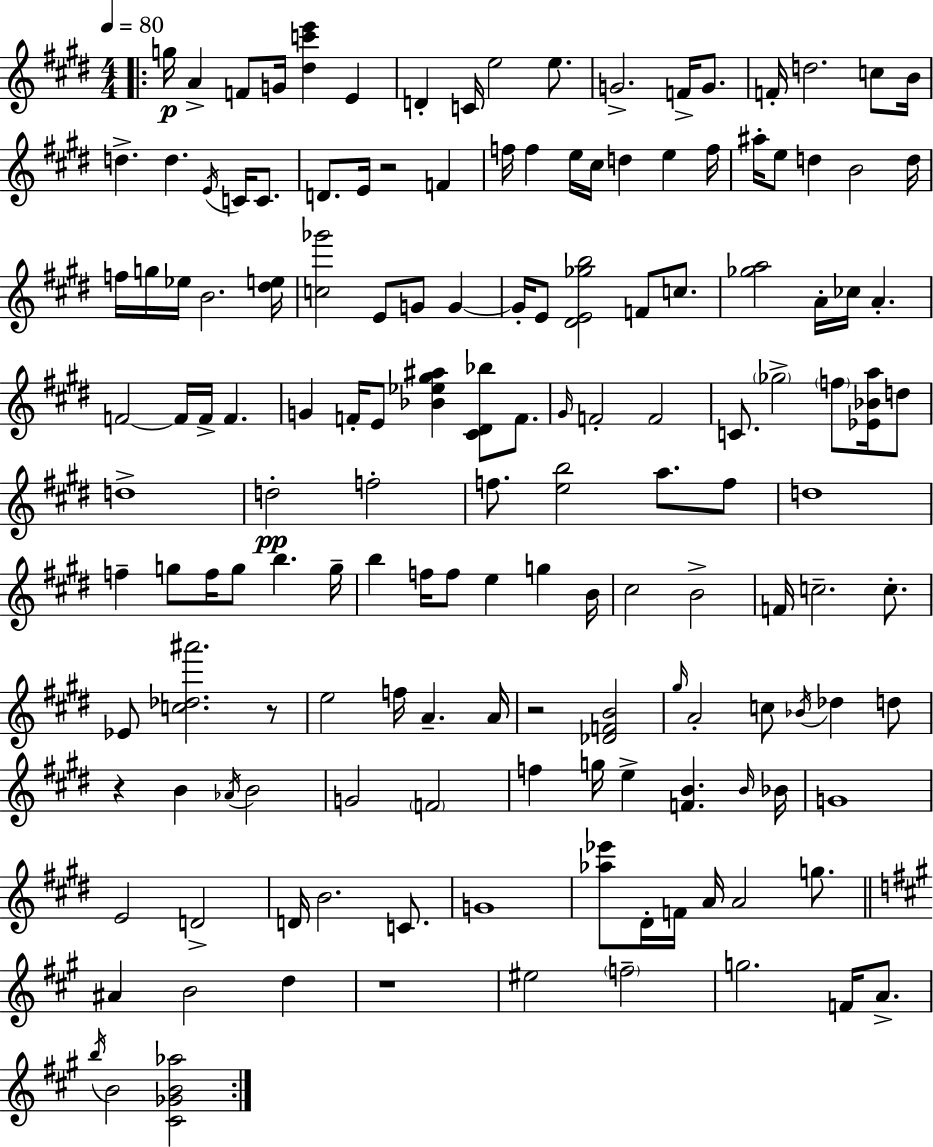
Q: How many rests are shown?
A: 5